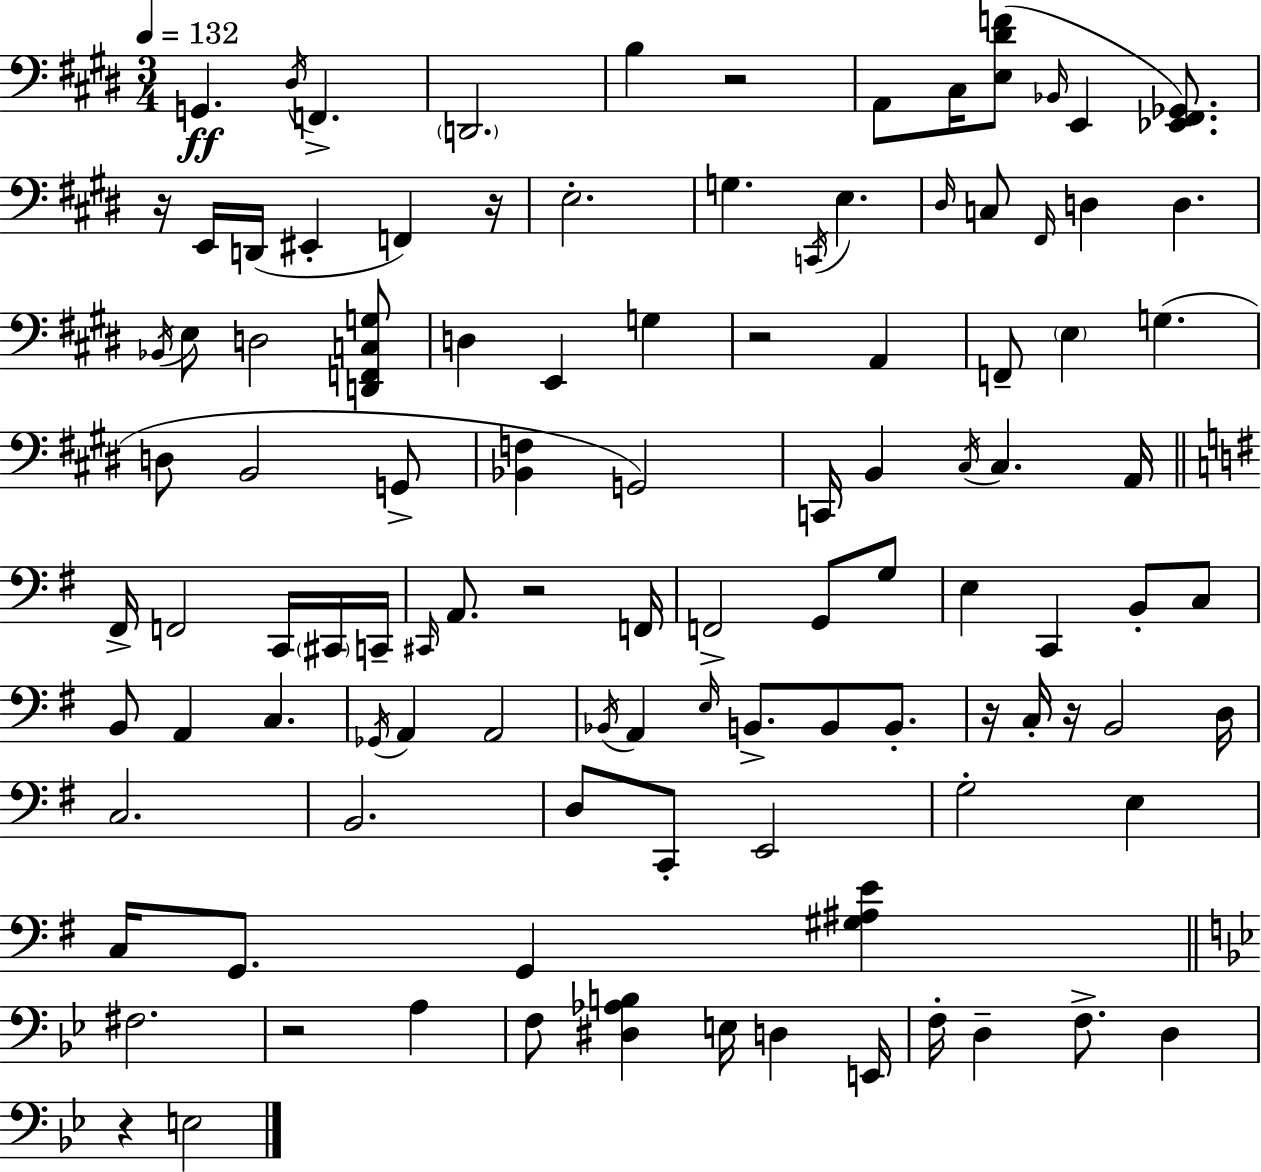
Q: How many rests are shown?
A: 9